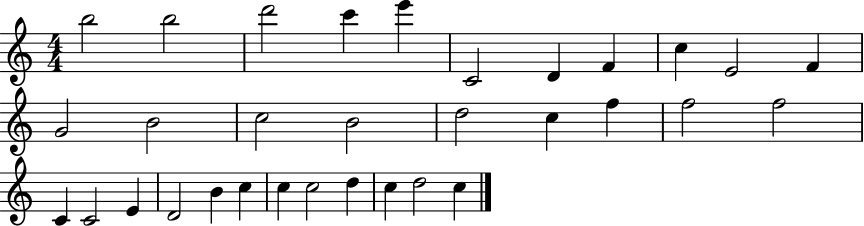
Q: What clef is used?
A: treble